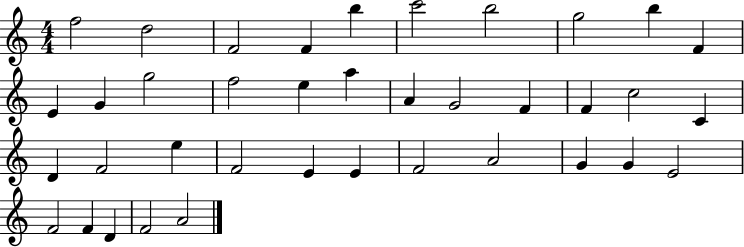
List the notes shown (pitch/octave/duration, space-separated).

F5/h D5/h F4/h F4/q B5/q C6/h B5/h G5/h B5/q F4/q E4/q G4/q G5/h F5/h E5/q A5/q A4/q G4/h F4/q F4/q C5/h C4/q D4/q F4/h E5/q F4/h E4/q E4/q F4/h A4/h G4/q G4/q E4/h F4/h F4/q D4/q F4/h A4/h